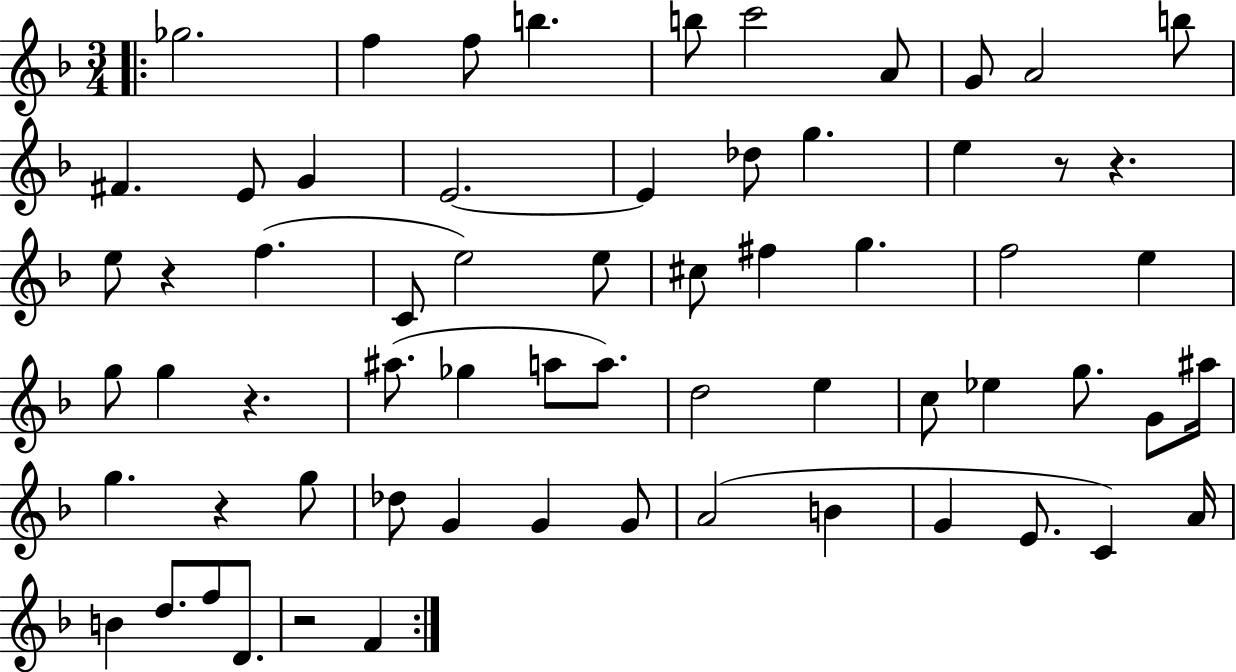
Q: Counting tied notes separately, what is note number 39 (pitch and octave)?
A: G5